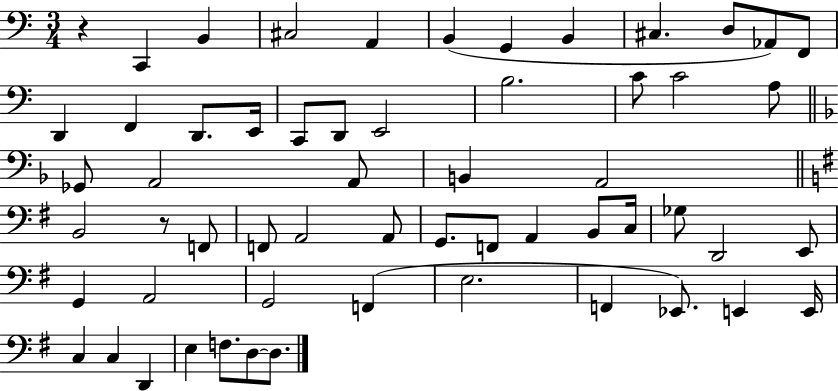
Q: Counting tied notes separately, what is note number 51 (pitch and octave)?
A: C3